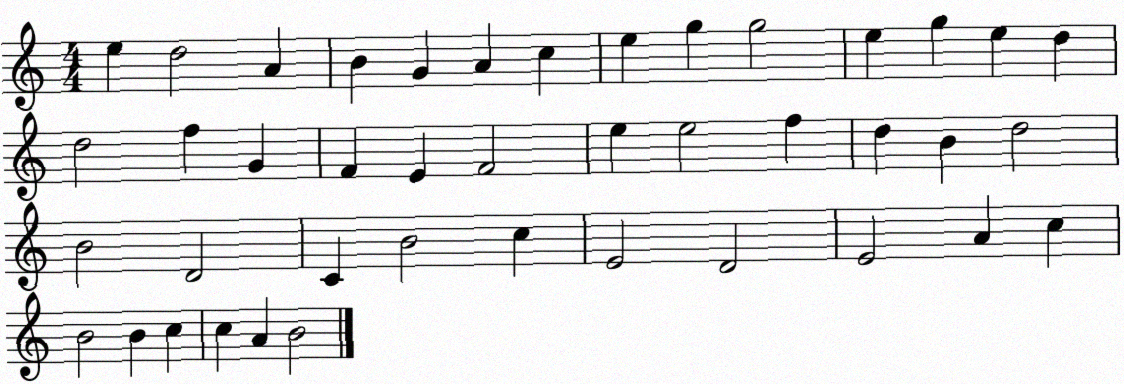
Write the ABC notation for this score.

X:1
T:
M:4/4
L:1/8
K:C
e2 d4 A2 | B2 G2 A2 c2 | e2 g2 g4 | e2 g2 e2 d2 |
d4 f2 G2 | F2 E2 F4 | e2 e4 f2 | d2 B2 d4 |
B4 D4 | C2 B4 c2 | E4 D4 | E4 A2 c2 |
B4 B2 c2 | c2 A2 B4 |]